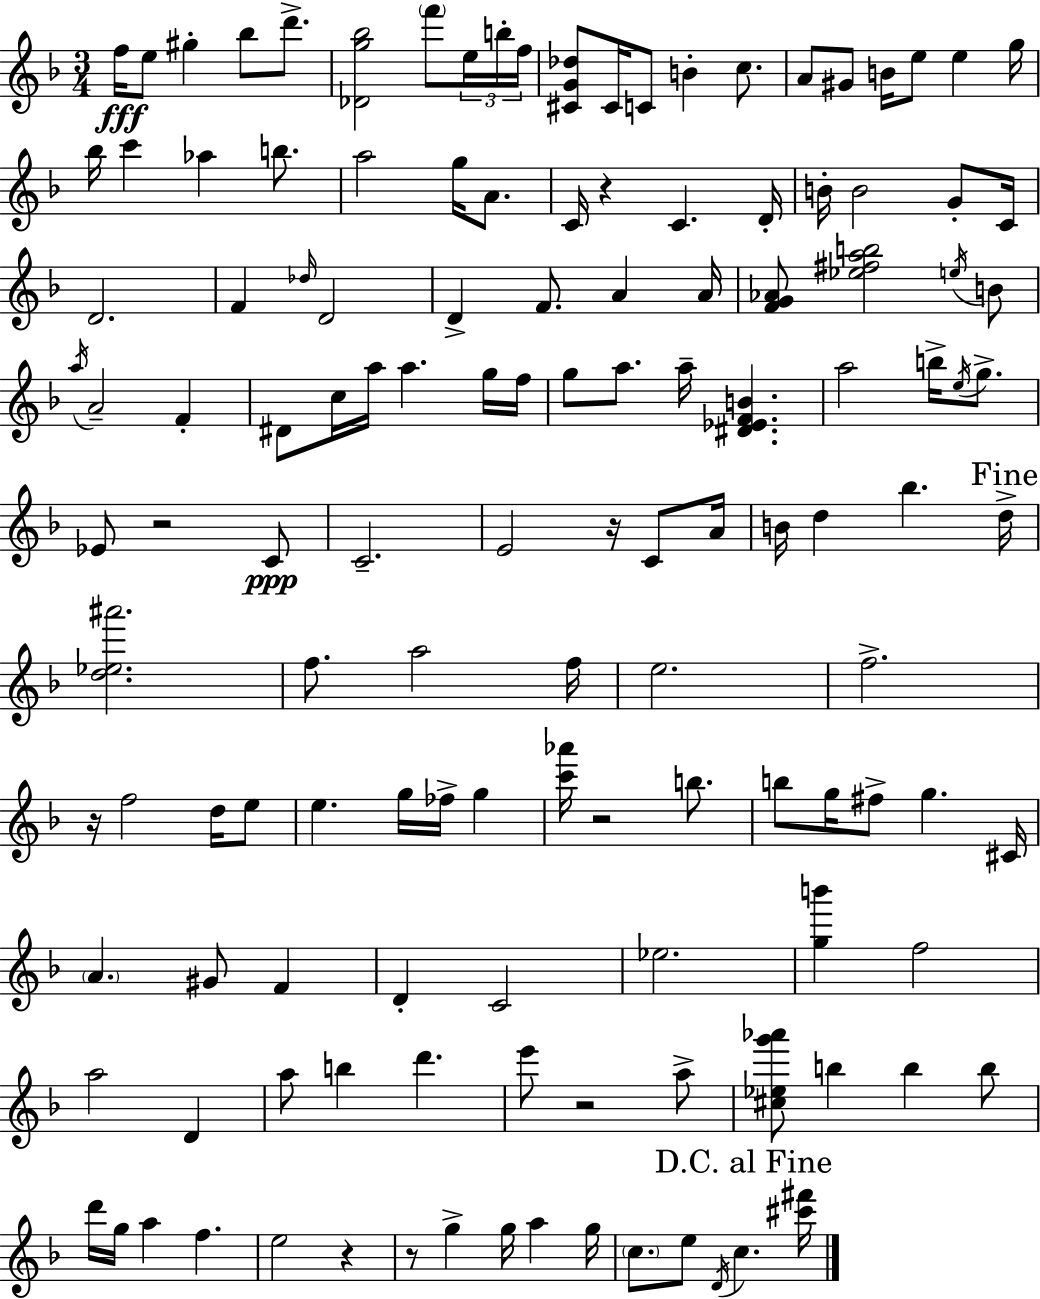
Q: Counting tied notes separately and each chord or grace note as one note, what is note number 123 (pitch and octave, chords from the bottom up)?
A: C5